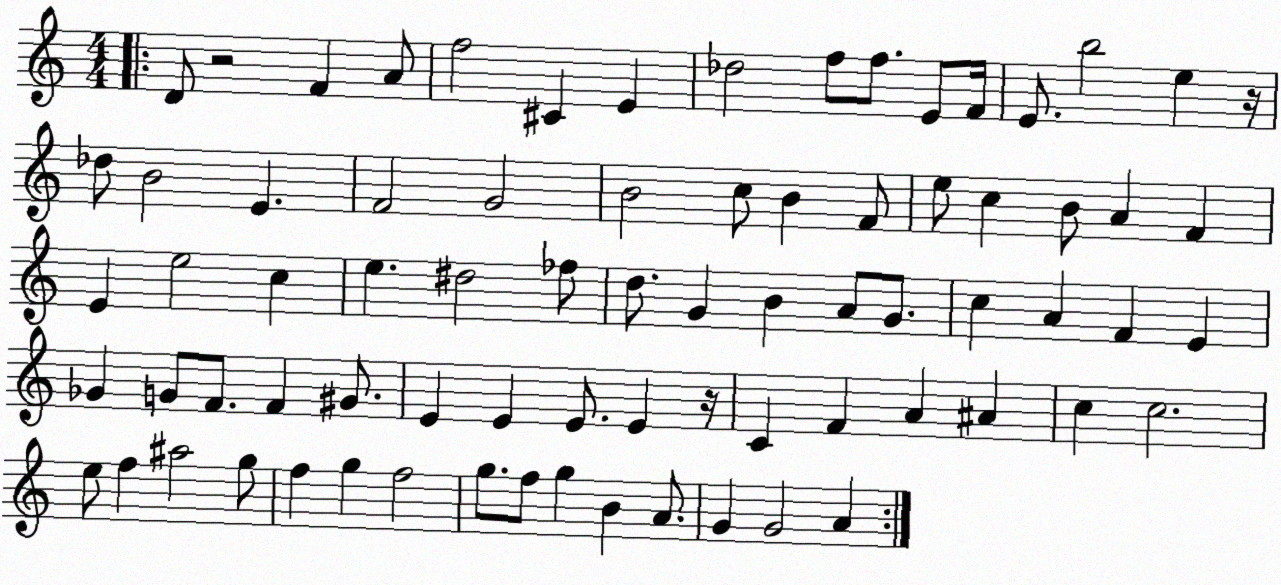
X:1
T:
M:4/4
L:1/8
K:C
|: D z4 F2 A | f4 ^C2 E2 | _d4 f f3/2 E F/2 | E3/2 b4 e2 z/2 |
_d B4 E3 | F4 G4 | B4 c B2 F | e c2 B A2 F2 |
E2 e4 c2 | e3 ^d4 _f | d3/2 G2 B2 A G3/2 | c2 A2 F2 E2 |
_G2 =G F3/2 F2 ^G3/2 | E2 E2 E3/2 E2 z/2 | C2 F2 A2 ^A2 | c2 c6 |
e f2 ^a4 g | f2 g2 f4 | g3/2 f g2 B2 A3/2 | G2 G4 A2 :|